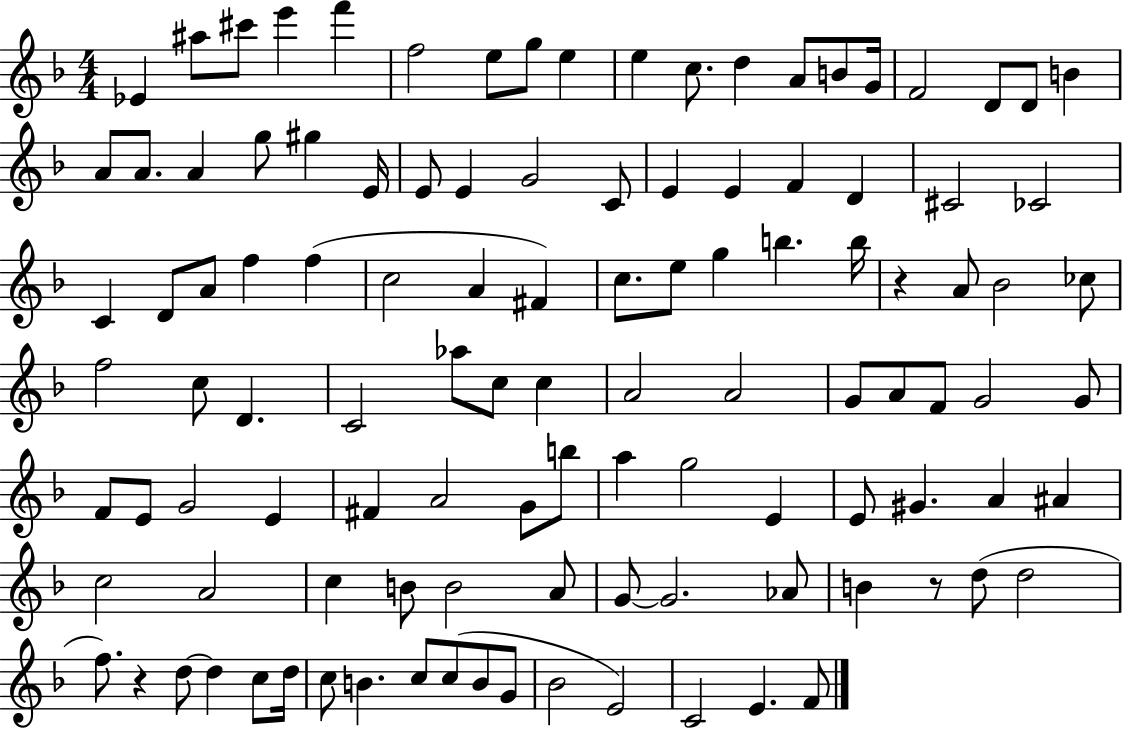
{
  \clef treble
  \numericTimeSignature
  \time 4/4
  \key f \major
  ees'4 ais''8 cis'''8 e'''4 f'''4 | f''2 e''8 g''8 e''4 | e''4 c''8. d''4 a'8 b'8 g'16 | f'2 d'8 d'8 b'4 | \break a'8 a'8. a'4 g''8 gis''4 e'16 | e'8 e'4 g'2 c'8 | e'4 e'4 f'4 d'4 | cis'2 ces'2 | \break c'4 d'8 a'8 f''4 f''4( | c''2 a'4 fis'4) | c''8. e''8 g''4 b''4. b''16 | r4 a'8 bes'2 ces''8 | \break f''2 c''8 d'4. | c'2 aes''8 c''8 c''4 | a'2 a'2 | g'8 a'8 f'8 g'2 g'8 | \break f'8 e'8 g'2 e'4 | fis'4 a'2 g'8 b''8 | a''4 g''2 e'4 | e'8 gis'4. a'4 ais'4 | \break c''2 a'2 | c''4 b'8 b'2 a'8 | g'8~ g'2. aes'8 | b'4 r8 d''8( d''2 | \break f''8.) r4 d''8~ d''4 c''8 d''16 | c''8 b'4. c''8 c''8( b'8 g'8 | bes'2 e'2) | c'2 e'4. f'8 | \break \bar "|."
}